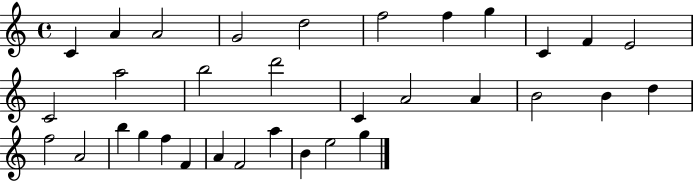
X:1
T:
M:C
L:1/8
K:C
C2 A2 A4 | G4 d4 | f4 f2 g2 | C2 F2 E4 |
C4 a4 | b4 d'4 | C2 A4 A2 | B4 B2 d2 |
f4 A4 | b2 g2 f2 F2 | A2 F4 a2 | B2 e4 g2 |]